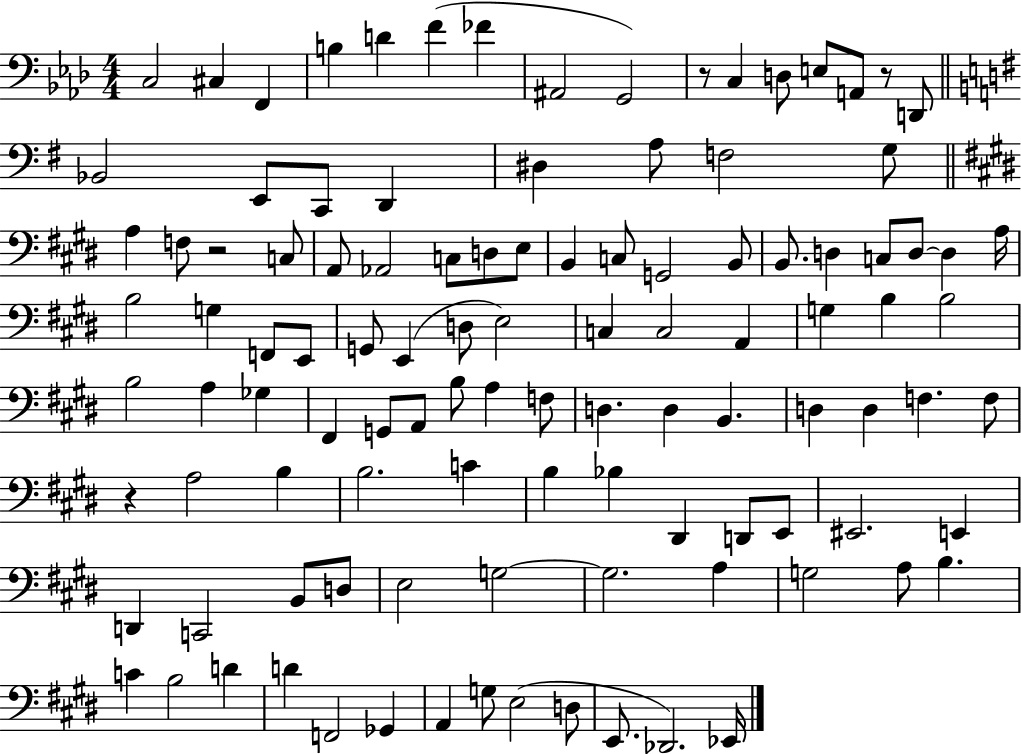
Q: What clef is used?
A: bass